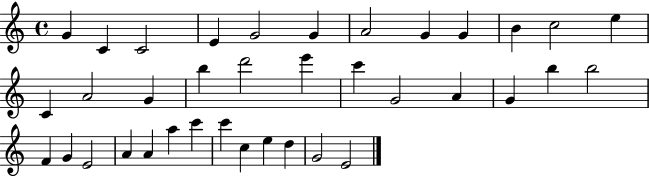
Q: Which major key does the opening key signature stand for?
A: C major